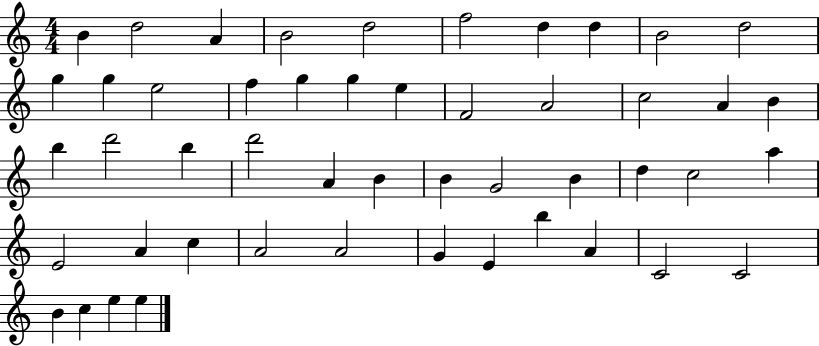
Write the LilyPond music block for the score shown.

{
  \clef treble
  \numericTimeSignature
  \time 4/4
  \key c \major
  b'4 d''2 a'4 | b'2 d''2 | f''2 d''4 d''4 | b'2 d''2 | \break g''4 g''4 e''2 | f''4 g''4 g''4 e''4 | f'2 a'2 | c''2 a'4 b'4 | \break b''4 d'''2 b''4 | d'''2 a'4 b'4 | b'4 g'2 b'4 | d''4 c''2 a''4 | \break e'2 a'4 c''4 | a'2 a'2 | g'4 e'4 b''4 a'4 | c'2 c'2 | \break b'4 c''4 e''4 e''4 | \bar "|."
}